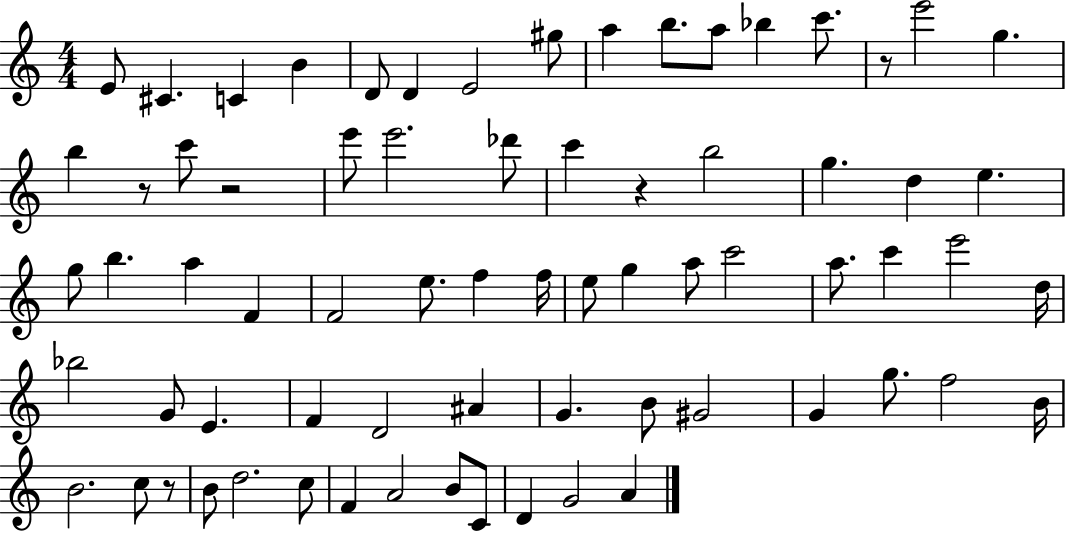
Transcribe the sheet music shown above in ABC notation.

X:1
T:
M:4/4
L:1/8
K:C
E ^C3 =C2 B2 | D D2 E4 ^g | a2 b3/2 a _b2 c'3/2 | z e'4 g3 |
b2 z c' z4 | e' e'6 _d' | c'2 z2 b4 | g3 d2 e3 |
g b3 a2 F2 | F4 e3/2 f2 f/2 | e g2 a c'4 | a3/2 c'2 e'4 d/2 |
_b4 G E3 | F2 D4 ^A2 | G3 B ^G4 | G2 g3/2 f4 B/2 |
B6 c z | B d6 c | F2 A4 B C | D2 G4 A2 |]